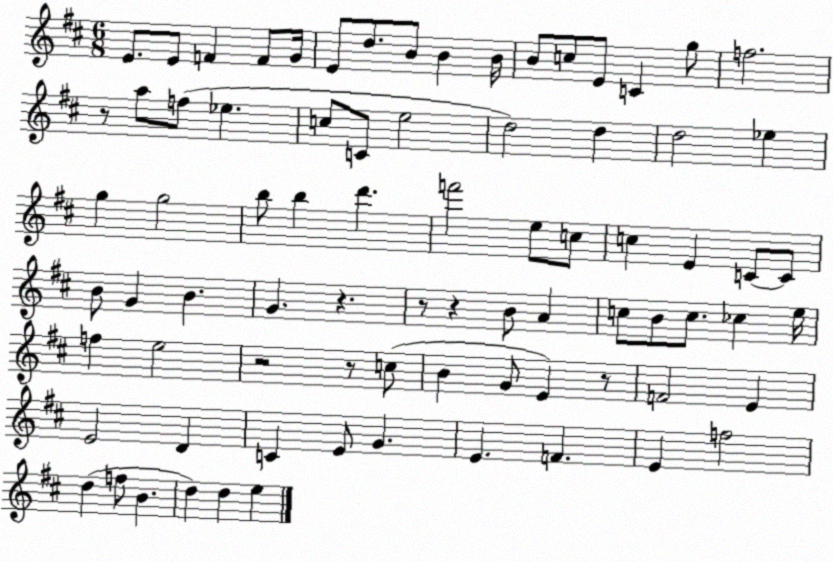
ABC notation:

X:1
T:
M:6/8
L:1/8
K:D
E3/2 E =F2 =F G/2 | E d3/2 B B2 B/2 | B =c E =C2 g | =f6 |
z a (=f _e3 | =c =C e4 | d4) d2 | d4 _e2 |
g2 g4 | b b2 d'3 | =f'4 e =c | =c2 E2 =C- =C |
B G2 B3 | G3 z3 | z z2 B A2 | =c B =c3/2 _c2 e/2 |
=f2 e4 | z4 z (=c | B2 G E2) z | =F4 E2 |
E4 D2 | =C2 E G3 | E3 =F3 | E2 =f4 |
(d2 =f B3 | d2) d2 e2 |]